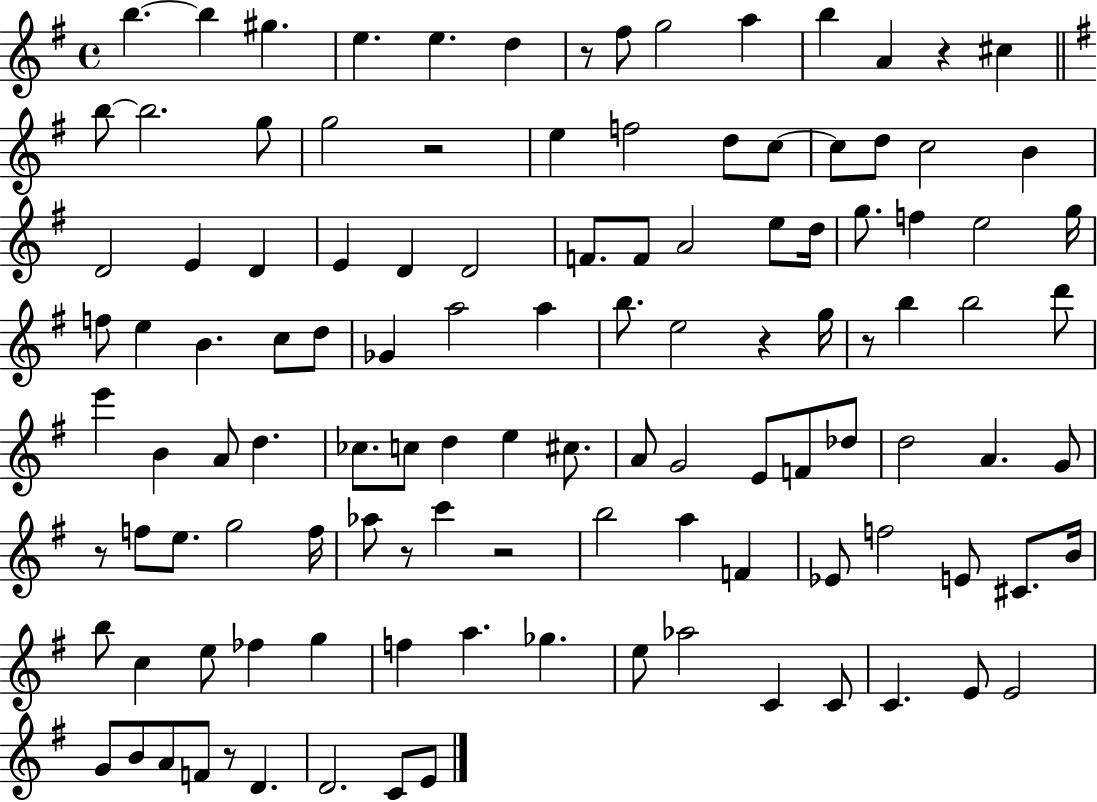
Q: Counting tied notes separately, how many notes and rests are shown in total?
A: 116